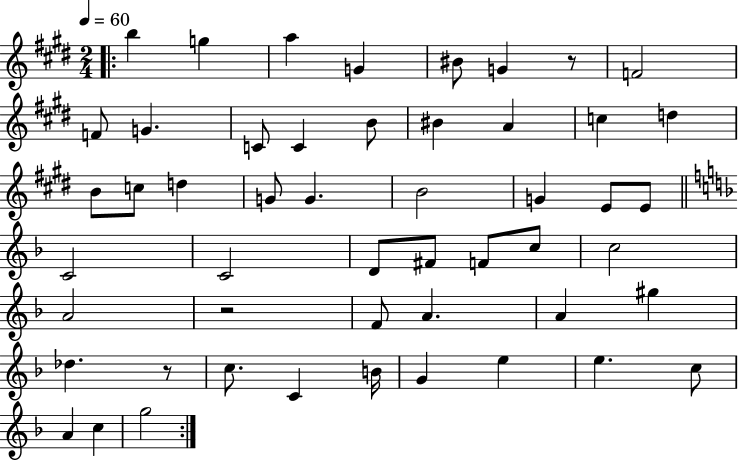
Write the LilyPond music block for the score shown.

{
  \clef treble
  \numericTimeSignature
  \time 2/4
  \key e \major
  \tempo 4 = 60
  \repeat volta 2 { \bar ".|:" b''4 g''4 | a''4 g'4 | bis'8 g'4 r8 | f'2 | \break f'8 g'4. | c'8 c'4 b'8 | bis'4 a'4 | c''4 d''4 | \break b'8 c''8 d''4 | g'8 g'4. | b'2 | g'4 e'8 e'8 | \break \bar "||" \break \key d \minor c'2 | c'2 | d'8 fis'8 f'8 c''8 | c''2 | \break a'2 | r2 | f'8 a'4. | a'4 gis''4 | \break des''4. r8 | c''8. c'4 b'16 | g'4 e''4 | e''4. c''8 | \break a'4 c''4 | g''2 | }
}